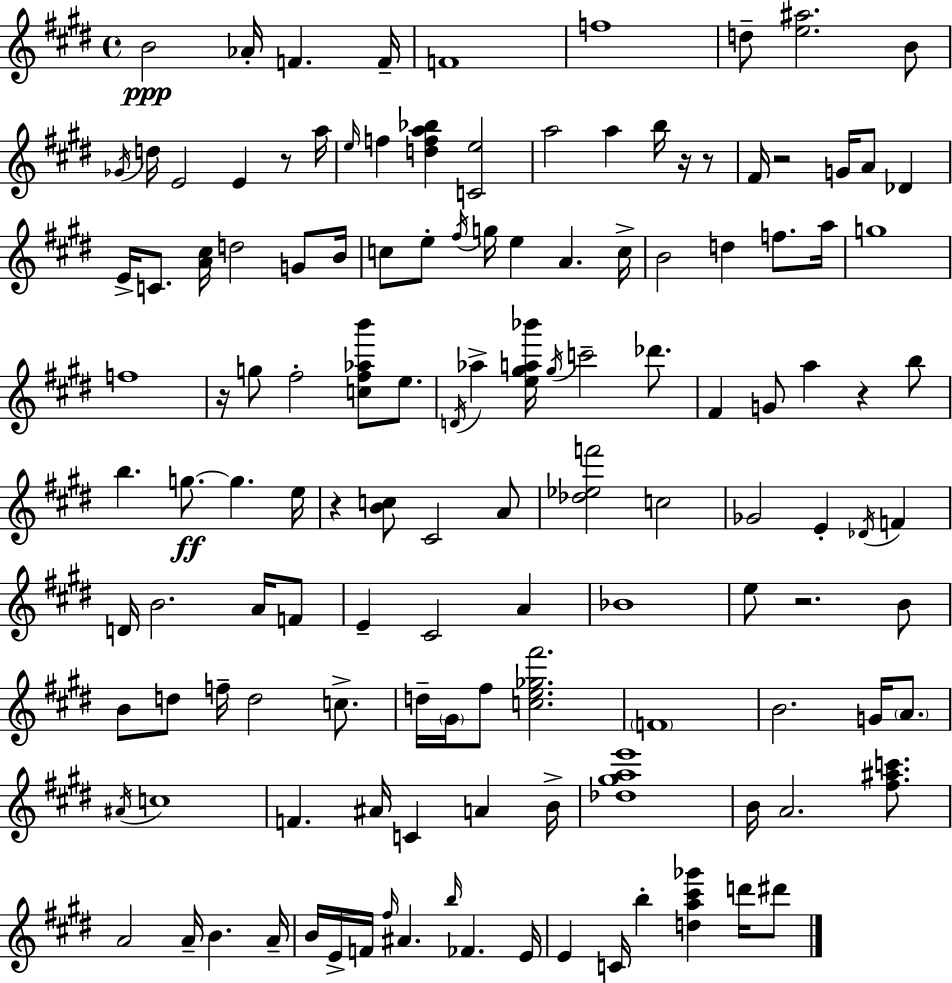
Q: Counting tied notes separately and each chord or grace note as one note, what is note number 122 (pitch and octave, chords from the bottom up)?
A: D6